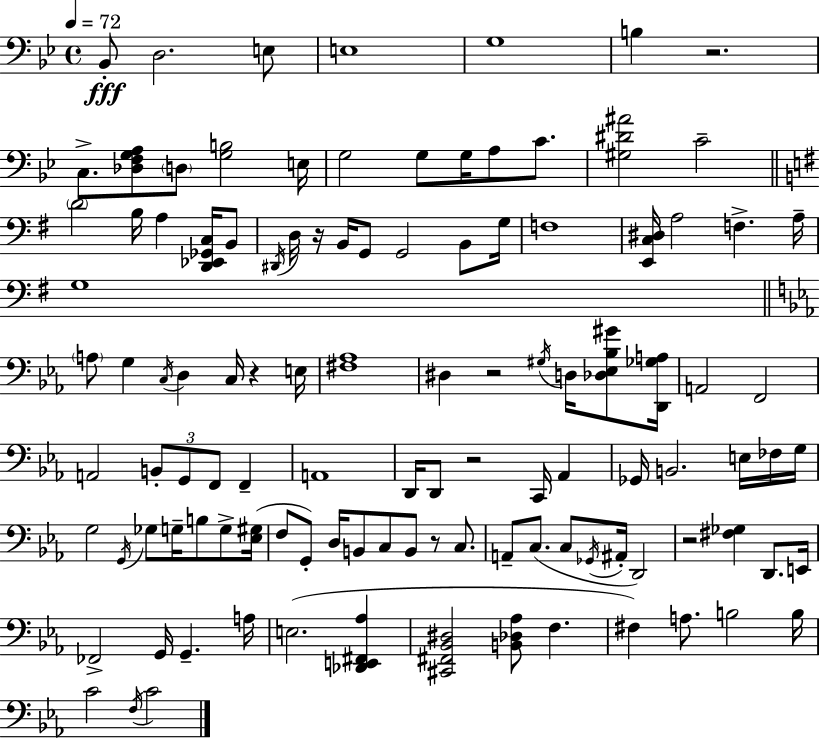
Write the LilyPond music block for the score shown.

{
  \clef bass
  \time 4/4
  \defaultTimeSignature
  \key g \minor
  \tempo 4 = 72
  bes,8-.\fff d2. e8 | e1 | g1 | b4 r2. | \break c8.-> <des f g a>8 \parenthesize d8 <g b>2 e16 | g2 g8 g16 a8 c'8. | <gis dis' ais'>2 c'2-- | \bar "||" \break \key e \minor \parenthesize d'2 b16 a4 <d, ees, ges, c>16 b,8 | \acciaccatura { dis,16 } d16 r16 b,16 g,8 g,2 b,8 g16 | f1 | <e, c dis>16 a2 f4.-> a16-- | \break g1 | \bar "||" \break \key ees \major \parenthesize a8 g4 \acciaccatura { c16 } d4 c16 r4 e16 | <fis aes>1 | dis4 r2 \acciaccatura { gis16 } d16 <des ees bes gis'>8 <d, ges a>16 | a,2 f,2 | \break a,2 \tuplet 3/2 { b,8-. g,8 f,8 } f,4-- | a,1 | d,16 d,8 r2 c,16 aes,4 | ges,16 b,2. e16 fes16 g16 | \break g2 \acciaccatura { g,16 } ges8 g16-- b8 g8-> <ees gis>16( | f8 g,8-.) d16 b,8 c8 b,8 r8 c8. | a,8-- c8.( c8 \acciaccatura { ges,16 } ais,16-. d,2) | r2 <fis ges>4 d,8. e,16 | \break fes,2-> g,16 g,4.-- a16 | e2.( <des, e, fis, aes>4 | <cis, fis, bes, dis>2 <b, des aes>8 f4. | fis4) a8. b2 b16 | \break c'2 \acciaccatura { f16 } c'2 | \bar "|."
}